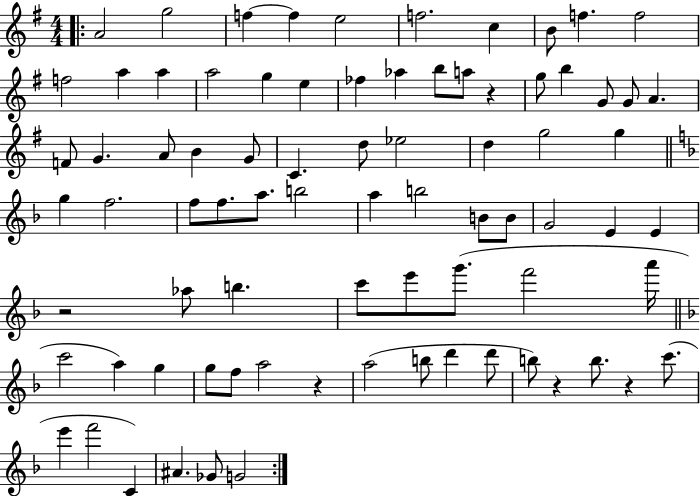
{
  \clef treble
  \numericTimeSignature
  \time 4/4
  \key g \major
  \repeat volta 2 { \bar ".|:" a'2 g''2 | f''4~ f''4 e''2 | f''2. c''4 | b'8 f''4. f''2 | \break f''2 a''4 a''4 | a''2 g''4 e''4 | fes''4 aes''4 b''8 a''8 r4 | g''8 b''4 g'8 g'8 a'4. | \break f'8 g'4. a'8 b'4 g'8 | c'4. d''8 ees''2 | d''4 g''2 g''4 | \bar "||" \break \key f \major g''4 f''2. | f''8 f''8. a''8. b''2 | a''4 b''2 b'8 b'8 | g'2 e'4 e'4 | \break r2 aes''8 b''4. | c'''8 e'''8 g'''8.( f'''2 a'''16 | \bar "||" \break \key d \minor c'''2 a''4) g''4 | g''8 f''8 a''2 r4 | a''2( b''8 d'''4 d'''8 | b''8) r4 b''8. r4 c'''8.( | \break e'''4 f'''2 c'4) | ais'4. ges'8 g'2 | }
}